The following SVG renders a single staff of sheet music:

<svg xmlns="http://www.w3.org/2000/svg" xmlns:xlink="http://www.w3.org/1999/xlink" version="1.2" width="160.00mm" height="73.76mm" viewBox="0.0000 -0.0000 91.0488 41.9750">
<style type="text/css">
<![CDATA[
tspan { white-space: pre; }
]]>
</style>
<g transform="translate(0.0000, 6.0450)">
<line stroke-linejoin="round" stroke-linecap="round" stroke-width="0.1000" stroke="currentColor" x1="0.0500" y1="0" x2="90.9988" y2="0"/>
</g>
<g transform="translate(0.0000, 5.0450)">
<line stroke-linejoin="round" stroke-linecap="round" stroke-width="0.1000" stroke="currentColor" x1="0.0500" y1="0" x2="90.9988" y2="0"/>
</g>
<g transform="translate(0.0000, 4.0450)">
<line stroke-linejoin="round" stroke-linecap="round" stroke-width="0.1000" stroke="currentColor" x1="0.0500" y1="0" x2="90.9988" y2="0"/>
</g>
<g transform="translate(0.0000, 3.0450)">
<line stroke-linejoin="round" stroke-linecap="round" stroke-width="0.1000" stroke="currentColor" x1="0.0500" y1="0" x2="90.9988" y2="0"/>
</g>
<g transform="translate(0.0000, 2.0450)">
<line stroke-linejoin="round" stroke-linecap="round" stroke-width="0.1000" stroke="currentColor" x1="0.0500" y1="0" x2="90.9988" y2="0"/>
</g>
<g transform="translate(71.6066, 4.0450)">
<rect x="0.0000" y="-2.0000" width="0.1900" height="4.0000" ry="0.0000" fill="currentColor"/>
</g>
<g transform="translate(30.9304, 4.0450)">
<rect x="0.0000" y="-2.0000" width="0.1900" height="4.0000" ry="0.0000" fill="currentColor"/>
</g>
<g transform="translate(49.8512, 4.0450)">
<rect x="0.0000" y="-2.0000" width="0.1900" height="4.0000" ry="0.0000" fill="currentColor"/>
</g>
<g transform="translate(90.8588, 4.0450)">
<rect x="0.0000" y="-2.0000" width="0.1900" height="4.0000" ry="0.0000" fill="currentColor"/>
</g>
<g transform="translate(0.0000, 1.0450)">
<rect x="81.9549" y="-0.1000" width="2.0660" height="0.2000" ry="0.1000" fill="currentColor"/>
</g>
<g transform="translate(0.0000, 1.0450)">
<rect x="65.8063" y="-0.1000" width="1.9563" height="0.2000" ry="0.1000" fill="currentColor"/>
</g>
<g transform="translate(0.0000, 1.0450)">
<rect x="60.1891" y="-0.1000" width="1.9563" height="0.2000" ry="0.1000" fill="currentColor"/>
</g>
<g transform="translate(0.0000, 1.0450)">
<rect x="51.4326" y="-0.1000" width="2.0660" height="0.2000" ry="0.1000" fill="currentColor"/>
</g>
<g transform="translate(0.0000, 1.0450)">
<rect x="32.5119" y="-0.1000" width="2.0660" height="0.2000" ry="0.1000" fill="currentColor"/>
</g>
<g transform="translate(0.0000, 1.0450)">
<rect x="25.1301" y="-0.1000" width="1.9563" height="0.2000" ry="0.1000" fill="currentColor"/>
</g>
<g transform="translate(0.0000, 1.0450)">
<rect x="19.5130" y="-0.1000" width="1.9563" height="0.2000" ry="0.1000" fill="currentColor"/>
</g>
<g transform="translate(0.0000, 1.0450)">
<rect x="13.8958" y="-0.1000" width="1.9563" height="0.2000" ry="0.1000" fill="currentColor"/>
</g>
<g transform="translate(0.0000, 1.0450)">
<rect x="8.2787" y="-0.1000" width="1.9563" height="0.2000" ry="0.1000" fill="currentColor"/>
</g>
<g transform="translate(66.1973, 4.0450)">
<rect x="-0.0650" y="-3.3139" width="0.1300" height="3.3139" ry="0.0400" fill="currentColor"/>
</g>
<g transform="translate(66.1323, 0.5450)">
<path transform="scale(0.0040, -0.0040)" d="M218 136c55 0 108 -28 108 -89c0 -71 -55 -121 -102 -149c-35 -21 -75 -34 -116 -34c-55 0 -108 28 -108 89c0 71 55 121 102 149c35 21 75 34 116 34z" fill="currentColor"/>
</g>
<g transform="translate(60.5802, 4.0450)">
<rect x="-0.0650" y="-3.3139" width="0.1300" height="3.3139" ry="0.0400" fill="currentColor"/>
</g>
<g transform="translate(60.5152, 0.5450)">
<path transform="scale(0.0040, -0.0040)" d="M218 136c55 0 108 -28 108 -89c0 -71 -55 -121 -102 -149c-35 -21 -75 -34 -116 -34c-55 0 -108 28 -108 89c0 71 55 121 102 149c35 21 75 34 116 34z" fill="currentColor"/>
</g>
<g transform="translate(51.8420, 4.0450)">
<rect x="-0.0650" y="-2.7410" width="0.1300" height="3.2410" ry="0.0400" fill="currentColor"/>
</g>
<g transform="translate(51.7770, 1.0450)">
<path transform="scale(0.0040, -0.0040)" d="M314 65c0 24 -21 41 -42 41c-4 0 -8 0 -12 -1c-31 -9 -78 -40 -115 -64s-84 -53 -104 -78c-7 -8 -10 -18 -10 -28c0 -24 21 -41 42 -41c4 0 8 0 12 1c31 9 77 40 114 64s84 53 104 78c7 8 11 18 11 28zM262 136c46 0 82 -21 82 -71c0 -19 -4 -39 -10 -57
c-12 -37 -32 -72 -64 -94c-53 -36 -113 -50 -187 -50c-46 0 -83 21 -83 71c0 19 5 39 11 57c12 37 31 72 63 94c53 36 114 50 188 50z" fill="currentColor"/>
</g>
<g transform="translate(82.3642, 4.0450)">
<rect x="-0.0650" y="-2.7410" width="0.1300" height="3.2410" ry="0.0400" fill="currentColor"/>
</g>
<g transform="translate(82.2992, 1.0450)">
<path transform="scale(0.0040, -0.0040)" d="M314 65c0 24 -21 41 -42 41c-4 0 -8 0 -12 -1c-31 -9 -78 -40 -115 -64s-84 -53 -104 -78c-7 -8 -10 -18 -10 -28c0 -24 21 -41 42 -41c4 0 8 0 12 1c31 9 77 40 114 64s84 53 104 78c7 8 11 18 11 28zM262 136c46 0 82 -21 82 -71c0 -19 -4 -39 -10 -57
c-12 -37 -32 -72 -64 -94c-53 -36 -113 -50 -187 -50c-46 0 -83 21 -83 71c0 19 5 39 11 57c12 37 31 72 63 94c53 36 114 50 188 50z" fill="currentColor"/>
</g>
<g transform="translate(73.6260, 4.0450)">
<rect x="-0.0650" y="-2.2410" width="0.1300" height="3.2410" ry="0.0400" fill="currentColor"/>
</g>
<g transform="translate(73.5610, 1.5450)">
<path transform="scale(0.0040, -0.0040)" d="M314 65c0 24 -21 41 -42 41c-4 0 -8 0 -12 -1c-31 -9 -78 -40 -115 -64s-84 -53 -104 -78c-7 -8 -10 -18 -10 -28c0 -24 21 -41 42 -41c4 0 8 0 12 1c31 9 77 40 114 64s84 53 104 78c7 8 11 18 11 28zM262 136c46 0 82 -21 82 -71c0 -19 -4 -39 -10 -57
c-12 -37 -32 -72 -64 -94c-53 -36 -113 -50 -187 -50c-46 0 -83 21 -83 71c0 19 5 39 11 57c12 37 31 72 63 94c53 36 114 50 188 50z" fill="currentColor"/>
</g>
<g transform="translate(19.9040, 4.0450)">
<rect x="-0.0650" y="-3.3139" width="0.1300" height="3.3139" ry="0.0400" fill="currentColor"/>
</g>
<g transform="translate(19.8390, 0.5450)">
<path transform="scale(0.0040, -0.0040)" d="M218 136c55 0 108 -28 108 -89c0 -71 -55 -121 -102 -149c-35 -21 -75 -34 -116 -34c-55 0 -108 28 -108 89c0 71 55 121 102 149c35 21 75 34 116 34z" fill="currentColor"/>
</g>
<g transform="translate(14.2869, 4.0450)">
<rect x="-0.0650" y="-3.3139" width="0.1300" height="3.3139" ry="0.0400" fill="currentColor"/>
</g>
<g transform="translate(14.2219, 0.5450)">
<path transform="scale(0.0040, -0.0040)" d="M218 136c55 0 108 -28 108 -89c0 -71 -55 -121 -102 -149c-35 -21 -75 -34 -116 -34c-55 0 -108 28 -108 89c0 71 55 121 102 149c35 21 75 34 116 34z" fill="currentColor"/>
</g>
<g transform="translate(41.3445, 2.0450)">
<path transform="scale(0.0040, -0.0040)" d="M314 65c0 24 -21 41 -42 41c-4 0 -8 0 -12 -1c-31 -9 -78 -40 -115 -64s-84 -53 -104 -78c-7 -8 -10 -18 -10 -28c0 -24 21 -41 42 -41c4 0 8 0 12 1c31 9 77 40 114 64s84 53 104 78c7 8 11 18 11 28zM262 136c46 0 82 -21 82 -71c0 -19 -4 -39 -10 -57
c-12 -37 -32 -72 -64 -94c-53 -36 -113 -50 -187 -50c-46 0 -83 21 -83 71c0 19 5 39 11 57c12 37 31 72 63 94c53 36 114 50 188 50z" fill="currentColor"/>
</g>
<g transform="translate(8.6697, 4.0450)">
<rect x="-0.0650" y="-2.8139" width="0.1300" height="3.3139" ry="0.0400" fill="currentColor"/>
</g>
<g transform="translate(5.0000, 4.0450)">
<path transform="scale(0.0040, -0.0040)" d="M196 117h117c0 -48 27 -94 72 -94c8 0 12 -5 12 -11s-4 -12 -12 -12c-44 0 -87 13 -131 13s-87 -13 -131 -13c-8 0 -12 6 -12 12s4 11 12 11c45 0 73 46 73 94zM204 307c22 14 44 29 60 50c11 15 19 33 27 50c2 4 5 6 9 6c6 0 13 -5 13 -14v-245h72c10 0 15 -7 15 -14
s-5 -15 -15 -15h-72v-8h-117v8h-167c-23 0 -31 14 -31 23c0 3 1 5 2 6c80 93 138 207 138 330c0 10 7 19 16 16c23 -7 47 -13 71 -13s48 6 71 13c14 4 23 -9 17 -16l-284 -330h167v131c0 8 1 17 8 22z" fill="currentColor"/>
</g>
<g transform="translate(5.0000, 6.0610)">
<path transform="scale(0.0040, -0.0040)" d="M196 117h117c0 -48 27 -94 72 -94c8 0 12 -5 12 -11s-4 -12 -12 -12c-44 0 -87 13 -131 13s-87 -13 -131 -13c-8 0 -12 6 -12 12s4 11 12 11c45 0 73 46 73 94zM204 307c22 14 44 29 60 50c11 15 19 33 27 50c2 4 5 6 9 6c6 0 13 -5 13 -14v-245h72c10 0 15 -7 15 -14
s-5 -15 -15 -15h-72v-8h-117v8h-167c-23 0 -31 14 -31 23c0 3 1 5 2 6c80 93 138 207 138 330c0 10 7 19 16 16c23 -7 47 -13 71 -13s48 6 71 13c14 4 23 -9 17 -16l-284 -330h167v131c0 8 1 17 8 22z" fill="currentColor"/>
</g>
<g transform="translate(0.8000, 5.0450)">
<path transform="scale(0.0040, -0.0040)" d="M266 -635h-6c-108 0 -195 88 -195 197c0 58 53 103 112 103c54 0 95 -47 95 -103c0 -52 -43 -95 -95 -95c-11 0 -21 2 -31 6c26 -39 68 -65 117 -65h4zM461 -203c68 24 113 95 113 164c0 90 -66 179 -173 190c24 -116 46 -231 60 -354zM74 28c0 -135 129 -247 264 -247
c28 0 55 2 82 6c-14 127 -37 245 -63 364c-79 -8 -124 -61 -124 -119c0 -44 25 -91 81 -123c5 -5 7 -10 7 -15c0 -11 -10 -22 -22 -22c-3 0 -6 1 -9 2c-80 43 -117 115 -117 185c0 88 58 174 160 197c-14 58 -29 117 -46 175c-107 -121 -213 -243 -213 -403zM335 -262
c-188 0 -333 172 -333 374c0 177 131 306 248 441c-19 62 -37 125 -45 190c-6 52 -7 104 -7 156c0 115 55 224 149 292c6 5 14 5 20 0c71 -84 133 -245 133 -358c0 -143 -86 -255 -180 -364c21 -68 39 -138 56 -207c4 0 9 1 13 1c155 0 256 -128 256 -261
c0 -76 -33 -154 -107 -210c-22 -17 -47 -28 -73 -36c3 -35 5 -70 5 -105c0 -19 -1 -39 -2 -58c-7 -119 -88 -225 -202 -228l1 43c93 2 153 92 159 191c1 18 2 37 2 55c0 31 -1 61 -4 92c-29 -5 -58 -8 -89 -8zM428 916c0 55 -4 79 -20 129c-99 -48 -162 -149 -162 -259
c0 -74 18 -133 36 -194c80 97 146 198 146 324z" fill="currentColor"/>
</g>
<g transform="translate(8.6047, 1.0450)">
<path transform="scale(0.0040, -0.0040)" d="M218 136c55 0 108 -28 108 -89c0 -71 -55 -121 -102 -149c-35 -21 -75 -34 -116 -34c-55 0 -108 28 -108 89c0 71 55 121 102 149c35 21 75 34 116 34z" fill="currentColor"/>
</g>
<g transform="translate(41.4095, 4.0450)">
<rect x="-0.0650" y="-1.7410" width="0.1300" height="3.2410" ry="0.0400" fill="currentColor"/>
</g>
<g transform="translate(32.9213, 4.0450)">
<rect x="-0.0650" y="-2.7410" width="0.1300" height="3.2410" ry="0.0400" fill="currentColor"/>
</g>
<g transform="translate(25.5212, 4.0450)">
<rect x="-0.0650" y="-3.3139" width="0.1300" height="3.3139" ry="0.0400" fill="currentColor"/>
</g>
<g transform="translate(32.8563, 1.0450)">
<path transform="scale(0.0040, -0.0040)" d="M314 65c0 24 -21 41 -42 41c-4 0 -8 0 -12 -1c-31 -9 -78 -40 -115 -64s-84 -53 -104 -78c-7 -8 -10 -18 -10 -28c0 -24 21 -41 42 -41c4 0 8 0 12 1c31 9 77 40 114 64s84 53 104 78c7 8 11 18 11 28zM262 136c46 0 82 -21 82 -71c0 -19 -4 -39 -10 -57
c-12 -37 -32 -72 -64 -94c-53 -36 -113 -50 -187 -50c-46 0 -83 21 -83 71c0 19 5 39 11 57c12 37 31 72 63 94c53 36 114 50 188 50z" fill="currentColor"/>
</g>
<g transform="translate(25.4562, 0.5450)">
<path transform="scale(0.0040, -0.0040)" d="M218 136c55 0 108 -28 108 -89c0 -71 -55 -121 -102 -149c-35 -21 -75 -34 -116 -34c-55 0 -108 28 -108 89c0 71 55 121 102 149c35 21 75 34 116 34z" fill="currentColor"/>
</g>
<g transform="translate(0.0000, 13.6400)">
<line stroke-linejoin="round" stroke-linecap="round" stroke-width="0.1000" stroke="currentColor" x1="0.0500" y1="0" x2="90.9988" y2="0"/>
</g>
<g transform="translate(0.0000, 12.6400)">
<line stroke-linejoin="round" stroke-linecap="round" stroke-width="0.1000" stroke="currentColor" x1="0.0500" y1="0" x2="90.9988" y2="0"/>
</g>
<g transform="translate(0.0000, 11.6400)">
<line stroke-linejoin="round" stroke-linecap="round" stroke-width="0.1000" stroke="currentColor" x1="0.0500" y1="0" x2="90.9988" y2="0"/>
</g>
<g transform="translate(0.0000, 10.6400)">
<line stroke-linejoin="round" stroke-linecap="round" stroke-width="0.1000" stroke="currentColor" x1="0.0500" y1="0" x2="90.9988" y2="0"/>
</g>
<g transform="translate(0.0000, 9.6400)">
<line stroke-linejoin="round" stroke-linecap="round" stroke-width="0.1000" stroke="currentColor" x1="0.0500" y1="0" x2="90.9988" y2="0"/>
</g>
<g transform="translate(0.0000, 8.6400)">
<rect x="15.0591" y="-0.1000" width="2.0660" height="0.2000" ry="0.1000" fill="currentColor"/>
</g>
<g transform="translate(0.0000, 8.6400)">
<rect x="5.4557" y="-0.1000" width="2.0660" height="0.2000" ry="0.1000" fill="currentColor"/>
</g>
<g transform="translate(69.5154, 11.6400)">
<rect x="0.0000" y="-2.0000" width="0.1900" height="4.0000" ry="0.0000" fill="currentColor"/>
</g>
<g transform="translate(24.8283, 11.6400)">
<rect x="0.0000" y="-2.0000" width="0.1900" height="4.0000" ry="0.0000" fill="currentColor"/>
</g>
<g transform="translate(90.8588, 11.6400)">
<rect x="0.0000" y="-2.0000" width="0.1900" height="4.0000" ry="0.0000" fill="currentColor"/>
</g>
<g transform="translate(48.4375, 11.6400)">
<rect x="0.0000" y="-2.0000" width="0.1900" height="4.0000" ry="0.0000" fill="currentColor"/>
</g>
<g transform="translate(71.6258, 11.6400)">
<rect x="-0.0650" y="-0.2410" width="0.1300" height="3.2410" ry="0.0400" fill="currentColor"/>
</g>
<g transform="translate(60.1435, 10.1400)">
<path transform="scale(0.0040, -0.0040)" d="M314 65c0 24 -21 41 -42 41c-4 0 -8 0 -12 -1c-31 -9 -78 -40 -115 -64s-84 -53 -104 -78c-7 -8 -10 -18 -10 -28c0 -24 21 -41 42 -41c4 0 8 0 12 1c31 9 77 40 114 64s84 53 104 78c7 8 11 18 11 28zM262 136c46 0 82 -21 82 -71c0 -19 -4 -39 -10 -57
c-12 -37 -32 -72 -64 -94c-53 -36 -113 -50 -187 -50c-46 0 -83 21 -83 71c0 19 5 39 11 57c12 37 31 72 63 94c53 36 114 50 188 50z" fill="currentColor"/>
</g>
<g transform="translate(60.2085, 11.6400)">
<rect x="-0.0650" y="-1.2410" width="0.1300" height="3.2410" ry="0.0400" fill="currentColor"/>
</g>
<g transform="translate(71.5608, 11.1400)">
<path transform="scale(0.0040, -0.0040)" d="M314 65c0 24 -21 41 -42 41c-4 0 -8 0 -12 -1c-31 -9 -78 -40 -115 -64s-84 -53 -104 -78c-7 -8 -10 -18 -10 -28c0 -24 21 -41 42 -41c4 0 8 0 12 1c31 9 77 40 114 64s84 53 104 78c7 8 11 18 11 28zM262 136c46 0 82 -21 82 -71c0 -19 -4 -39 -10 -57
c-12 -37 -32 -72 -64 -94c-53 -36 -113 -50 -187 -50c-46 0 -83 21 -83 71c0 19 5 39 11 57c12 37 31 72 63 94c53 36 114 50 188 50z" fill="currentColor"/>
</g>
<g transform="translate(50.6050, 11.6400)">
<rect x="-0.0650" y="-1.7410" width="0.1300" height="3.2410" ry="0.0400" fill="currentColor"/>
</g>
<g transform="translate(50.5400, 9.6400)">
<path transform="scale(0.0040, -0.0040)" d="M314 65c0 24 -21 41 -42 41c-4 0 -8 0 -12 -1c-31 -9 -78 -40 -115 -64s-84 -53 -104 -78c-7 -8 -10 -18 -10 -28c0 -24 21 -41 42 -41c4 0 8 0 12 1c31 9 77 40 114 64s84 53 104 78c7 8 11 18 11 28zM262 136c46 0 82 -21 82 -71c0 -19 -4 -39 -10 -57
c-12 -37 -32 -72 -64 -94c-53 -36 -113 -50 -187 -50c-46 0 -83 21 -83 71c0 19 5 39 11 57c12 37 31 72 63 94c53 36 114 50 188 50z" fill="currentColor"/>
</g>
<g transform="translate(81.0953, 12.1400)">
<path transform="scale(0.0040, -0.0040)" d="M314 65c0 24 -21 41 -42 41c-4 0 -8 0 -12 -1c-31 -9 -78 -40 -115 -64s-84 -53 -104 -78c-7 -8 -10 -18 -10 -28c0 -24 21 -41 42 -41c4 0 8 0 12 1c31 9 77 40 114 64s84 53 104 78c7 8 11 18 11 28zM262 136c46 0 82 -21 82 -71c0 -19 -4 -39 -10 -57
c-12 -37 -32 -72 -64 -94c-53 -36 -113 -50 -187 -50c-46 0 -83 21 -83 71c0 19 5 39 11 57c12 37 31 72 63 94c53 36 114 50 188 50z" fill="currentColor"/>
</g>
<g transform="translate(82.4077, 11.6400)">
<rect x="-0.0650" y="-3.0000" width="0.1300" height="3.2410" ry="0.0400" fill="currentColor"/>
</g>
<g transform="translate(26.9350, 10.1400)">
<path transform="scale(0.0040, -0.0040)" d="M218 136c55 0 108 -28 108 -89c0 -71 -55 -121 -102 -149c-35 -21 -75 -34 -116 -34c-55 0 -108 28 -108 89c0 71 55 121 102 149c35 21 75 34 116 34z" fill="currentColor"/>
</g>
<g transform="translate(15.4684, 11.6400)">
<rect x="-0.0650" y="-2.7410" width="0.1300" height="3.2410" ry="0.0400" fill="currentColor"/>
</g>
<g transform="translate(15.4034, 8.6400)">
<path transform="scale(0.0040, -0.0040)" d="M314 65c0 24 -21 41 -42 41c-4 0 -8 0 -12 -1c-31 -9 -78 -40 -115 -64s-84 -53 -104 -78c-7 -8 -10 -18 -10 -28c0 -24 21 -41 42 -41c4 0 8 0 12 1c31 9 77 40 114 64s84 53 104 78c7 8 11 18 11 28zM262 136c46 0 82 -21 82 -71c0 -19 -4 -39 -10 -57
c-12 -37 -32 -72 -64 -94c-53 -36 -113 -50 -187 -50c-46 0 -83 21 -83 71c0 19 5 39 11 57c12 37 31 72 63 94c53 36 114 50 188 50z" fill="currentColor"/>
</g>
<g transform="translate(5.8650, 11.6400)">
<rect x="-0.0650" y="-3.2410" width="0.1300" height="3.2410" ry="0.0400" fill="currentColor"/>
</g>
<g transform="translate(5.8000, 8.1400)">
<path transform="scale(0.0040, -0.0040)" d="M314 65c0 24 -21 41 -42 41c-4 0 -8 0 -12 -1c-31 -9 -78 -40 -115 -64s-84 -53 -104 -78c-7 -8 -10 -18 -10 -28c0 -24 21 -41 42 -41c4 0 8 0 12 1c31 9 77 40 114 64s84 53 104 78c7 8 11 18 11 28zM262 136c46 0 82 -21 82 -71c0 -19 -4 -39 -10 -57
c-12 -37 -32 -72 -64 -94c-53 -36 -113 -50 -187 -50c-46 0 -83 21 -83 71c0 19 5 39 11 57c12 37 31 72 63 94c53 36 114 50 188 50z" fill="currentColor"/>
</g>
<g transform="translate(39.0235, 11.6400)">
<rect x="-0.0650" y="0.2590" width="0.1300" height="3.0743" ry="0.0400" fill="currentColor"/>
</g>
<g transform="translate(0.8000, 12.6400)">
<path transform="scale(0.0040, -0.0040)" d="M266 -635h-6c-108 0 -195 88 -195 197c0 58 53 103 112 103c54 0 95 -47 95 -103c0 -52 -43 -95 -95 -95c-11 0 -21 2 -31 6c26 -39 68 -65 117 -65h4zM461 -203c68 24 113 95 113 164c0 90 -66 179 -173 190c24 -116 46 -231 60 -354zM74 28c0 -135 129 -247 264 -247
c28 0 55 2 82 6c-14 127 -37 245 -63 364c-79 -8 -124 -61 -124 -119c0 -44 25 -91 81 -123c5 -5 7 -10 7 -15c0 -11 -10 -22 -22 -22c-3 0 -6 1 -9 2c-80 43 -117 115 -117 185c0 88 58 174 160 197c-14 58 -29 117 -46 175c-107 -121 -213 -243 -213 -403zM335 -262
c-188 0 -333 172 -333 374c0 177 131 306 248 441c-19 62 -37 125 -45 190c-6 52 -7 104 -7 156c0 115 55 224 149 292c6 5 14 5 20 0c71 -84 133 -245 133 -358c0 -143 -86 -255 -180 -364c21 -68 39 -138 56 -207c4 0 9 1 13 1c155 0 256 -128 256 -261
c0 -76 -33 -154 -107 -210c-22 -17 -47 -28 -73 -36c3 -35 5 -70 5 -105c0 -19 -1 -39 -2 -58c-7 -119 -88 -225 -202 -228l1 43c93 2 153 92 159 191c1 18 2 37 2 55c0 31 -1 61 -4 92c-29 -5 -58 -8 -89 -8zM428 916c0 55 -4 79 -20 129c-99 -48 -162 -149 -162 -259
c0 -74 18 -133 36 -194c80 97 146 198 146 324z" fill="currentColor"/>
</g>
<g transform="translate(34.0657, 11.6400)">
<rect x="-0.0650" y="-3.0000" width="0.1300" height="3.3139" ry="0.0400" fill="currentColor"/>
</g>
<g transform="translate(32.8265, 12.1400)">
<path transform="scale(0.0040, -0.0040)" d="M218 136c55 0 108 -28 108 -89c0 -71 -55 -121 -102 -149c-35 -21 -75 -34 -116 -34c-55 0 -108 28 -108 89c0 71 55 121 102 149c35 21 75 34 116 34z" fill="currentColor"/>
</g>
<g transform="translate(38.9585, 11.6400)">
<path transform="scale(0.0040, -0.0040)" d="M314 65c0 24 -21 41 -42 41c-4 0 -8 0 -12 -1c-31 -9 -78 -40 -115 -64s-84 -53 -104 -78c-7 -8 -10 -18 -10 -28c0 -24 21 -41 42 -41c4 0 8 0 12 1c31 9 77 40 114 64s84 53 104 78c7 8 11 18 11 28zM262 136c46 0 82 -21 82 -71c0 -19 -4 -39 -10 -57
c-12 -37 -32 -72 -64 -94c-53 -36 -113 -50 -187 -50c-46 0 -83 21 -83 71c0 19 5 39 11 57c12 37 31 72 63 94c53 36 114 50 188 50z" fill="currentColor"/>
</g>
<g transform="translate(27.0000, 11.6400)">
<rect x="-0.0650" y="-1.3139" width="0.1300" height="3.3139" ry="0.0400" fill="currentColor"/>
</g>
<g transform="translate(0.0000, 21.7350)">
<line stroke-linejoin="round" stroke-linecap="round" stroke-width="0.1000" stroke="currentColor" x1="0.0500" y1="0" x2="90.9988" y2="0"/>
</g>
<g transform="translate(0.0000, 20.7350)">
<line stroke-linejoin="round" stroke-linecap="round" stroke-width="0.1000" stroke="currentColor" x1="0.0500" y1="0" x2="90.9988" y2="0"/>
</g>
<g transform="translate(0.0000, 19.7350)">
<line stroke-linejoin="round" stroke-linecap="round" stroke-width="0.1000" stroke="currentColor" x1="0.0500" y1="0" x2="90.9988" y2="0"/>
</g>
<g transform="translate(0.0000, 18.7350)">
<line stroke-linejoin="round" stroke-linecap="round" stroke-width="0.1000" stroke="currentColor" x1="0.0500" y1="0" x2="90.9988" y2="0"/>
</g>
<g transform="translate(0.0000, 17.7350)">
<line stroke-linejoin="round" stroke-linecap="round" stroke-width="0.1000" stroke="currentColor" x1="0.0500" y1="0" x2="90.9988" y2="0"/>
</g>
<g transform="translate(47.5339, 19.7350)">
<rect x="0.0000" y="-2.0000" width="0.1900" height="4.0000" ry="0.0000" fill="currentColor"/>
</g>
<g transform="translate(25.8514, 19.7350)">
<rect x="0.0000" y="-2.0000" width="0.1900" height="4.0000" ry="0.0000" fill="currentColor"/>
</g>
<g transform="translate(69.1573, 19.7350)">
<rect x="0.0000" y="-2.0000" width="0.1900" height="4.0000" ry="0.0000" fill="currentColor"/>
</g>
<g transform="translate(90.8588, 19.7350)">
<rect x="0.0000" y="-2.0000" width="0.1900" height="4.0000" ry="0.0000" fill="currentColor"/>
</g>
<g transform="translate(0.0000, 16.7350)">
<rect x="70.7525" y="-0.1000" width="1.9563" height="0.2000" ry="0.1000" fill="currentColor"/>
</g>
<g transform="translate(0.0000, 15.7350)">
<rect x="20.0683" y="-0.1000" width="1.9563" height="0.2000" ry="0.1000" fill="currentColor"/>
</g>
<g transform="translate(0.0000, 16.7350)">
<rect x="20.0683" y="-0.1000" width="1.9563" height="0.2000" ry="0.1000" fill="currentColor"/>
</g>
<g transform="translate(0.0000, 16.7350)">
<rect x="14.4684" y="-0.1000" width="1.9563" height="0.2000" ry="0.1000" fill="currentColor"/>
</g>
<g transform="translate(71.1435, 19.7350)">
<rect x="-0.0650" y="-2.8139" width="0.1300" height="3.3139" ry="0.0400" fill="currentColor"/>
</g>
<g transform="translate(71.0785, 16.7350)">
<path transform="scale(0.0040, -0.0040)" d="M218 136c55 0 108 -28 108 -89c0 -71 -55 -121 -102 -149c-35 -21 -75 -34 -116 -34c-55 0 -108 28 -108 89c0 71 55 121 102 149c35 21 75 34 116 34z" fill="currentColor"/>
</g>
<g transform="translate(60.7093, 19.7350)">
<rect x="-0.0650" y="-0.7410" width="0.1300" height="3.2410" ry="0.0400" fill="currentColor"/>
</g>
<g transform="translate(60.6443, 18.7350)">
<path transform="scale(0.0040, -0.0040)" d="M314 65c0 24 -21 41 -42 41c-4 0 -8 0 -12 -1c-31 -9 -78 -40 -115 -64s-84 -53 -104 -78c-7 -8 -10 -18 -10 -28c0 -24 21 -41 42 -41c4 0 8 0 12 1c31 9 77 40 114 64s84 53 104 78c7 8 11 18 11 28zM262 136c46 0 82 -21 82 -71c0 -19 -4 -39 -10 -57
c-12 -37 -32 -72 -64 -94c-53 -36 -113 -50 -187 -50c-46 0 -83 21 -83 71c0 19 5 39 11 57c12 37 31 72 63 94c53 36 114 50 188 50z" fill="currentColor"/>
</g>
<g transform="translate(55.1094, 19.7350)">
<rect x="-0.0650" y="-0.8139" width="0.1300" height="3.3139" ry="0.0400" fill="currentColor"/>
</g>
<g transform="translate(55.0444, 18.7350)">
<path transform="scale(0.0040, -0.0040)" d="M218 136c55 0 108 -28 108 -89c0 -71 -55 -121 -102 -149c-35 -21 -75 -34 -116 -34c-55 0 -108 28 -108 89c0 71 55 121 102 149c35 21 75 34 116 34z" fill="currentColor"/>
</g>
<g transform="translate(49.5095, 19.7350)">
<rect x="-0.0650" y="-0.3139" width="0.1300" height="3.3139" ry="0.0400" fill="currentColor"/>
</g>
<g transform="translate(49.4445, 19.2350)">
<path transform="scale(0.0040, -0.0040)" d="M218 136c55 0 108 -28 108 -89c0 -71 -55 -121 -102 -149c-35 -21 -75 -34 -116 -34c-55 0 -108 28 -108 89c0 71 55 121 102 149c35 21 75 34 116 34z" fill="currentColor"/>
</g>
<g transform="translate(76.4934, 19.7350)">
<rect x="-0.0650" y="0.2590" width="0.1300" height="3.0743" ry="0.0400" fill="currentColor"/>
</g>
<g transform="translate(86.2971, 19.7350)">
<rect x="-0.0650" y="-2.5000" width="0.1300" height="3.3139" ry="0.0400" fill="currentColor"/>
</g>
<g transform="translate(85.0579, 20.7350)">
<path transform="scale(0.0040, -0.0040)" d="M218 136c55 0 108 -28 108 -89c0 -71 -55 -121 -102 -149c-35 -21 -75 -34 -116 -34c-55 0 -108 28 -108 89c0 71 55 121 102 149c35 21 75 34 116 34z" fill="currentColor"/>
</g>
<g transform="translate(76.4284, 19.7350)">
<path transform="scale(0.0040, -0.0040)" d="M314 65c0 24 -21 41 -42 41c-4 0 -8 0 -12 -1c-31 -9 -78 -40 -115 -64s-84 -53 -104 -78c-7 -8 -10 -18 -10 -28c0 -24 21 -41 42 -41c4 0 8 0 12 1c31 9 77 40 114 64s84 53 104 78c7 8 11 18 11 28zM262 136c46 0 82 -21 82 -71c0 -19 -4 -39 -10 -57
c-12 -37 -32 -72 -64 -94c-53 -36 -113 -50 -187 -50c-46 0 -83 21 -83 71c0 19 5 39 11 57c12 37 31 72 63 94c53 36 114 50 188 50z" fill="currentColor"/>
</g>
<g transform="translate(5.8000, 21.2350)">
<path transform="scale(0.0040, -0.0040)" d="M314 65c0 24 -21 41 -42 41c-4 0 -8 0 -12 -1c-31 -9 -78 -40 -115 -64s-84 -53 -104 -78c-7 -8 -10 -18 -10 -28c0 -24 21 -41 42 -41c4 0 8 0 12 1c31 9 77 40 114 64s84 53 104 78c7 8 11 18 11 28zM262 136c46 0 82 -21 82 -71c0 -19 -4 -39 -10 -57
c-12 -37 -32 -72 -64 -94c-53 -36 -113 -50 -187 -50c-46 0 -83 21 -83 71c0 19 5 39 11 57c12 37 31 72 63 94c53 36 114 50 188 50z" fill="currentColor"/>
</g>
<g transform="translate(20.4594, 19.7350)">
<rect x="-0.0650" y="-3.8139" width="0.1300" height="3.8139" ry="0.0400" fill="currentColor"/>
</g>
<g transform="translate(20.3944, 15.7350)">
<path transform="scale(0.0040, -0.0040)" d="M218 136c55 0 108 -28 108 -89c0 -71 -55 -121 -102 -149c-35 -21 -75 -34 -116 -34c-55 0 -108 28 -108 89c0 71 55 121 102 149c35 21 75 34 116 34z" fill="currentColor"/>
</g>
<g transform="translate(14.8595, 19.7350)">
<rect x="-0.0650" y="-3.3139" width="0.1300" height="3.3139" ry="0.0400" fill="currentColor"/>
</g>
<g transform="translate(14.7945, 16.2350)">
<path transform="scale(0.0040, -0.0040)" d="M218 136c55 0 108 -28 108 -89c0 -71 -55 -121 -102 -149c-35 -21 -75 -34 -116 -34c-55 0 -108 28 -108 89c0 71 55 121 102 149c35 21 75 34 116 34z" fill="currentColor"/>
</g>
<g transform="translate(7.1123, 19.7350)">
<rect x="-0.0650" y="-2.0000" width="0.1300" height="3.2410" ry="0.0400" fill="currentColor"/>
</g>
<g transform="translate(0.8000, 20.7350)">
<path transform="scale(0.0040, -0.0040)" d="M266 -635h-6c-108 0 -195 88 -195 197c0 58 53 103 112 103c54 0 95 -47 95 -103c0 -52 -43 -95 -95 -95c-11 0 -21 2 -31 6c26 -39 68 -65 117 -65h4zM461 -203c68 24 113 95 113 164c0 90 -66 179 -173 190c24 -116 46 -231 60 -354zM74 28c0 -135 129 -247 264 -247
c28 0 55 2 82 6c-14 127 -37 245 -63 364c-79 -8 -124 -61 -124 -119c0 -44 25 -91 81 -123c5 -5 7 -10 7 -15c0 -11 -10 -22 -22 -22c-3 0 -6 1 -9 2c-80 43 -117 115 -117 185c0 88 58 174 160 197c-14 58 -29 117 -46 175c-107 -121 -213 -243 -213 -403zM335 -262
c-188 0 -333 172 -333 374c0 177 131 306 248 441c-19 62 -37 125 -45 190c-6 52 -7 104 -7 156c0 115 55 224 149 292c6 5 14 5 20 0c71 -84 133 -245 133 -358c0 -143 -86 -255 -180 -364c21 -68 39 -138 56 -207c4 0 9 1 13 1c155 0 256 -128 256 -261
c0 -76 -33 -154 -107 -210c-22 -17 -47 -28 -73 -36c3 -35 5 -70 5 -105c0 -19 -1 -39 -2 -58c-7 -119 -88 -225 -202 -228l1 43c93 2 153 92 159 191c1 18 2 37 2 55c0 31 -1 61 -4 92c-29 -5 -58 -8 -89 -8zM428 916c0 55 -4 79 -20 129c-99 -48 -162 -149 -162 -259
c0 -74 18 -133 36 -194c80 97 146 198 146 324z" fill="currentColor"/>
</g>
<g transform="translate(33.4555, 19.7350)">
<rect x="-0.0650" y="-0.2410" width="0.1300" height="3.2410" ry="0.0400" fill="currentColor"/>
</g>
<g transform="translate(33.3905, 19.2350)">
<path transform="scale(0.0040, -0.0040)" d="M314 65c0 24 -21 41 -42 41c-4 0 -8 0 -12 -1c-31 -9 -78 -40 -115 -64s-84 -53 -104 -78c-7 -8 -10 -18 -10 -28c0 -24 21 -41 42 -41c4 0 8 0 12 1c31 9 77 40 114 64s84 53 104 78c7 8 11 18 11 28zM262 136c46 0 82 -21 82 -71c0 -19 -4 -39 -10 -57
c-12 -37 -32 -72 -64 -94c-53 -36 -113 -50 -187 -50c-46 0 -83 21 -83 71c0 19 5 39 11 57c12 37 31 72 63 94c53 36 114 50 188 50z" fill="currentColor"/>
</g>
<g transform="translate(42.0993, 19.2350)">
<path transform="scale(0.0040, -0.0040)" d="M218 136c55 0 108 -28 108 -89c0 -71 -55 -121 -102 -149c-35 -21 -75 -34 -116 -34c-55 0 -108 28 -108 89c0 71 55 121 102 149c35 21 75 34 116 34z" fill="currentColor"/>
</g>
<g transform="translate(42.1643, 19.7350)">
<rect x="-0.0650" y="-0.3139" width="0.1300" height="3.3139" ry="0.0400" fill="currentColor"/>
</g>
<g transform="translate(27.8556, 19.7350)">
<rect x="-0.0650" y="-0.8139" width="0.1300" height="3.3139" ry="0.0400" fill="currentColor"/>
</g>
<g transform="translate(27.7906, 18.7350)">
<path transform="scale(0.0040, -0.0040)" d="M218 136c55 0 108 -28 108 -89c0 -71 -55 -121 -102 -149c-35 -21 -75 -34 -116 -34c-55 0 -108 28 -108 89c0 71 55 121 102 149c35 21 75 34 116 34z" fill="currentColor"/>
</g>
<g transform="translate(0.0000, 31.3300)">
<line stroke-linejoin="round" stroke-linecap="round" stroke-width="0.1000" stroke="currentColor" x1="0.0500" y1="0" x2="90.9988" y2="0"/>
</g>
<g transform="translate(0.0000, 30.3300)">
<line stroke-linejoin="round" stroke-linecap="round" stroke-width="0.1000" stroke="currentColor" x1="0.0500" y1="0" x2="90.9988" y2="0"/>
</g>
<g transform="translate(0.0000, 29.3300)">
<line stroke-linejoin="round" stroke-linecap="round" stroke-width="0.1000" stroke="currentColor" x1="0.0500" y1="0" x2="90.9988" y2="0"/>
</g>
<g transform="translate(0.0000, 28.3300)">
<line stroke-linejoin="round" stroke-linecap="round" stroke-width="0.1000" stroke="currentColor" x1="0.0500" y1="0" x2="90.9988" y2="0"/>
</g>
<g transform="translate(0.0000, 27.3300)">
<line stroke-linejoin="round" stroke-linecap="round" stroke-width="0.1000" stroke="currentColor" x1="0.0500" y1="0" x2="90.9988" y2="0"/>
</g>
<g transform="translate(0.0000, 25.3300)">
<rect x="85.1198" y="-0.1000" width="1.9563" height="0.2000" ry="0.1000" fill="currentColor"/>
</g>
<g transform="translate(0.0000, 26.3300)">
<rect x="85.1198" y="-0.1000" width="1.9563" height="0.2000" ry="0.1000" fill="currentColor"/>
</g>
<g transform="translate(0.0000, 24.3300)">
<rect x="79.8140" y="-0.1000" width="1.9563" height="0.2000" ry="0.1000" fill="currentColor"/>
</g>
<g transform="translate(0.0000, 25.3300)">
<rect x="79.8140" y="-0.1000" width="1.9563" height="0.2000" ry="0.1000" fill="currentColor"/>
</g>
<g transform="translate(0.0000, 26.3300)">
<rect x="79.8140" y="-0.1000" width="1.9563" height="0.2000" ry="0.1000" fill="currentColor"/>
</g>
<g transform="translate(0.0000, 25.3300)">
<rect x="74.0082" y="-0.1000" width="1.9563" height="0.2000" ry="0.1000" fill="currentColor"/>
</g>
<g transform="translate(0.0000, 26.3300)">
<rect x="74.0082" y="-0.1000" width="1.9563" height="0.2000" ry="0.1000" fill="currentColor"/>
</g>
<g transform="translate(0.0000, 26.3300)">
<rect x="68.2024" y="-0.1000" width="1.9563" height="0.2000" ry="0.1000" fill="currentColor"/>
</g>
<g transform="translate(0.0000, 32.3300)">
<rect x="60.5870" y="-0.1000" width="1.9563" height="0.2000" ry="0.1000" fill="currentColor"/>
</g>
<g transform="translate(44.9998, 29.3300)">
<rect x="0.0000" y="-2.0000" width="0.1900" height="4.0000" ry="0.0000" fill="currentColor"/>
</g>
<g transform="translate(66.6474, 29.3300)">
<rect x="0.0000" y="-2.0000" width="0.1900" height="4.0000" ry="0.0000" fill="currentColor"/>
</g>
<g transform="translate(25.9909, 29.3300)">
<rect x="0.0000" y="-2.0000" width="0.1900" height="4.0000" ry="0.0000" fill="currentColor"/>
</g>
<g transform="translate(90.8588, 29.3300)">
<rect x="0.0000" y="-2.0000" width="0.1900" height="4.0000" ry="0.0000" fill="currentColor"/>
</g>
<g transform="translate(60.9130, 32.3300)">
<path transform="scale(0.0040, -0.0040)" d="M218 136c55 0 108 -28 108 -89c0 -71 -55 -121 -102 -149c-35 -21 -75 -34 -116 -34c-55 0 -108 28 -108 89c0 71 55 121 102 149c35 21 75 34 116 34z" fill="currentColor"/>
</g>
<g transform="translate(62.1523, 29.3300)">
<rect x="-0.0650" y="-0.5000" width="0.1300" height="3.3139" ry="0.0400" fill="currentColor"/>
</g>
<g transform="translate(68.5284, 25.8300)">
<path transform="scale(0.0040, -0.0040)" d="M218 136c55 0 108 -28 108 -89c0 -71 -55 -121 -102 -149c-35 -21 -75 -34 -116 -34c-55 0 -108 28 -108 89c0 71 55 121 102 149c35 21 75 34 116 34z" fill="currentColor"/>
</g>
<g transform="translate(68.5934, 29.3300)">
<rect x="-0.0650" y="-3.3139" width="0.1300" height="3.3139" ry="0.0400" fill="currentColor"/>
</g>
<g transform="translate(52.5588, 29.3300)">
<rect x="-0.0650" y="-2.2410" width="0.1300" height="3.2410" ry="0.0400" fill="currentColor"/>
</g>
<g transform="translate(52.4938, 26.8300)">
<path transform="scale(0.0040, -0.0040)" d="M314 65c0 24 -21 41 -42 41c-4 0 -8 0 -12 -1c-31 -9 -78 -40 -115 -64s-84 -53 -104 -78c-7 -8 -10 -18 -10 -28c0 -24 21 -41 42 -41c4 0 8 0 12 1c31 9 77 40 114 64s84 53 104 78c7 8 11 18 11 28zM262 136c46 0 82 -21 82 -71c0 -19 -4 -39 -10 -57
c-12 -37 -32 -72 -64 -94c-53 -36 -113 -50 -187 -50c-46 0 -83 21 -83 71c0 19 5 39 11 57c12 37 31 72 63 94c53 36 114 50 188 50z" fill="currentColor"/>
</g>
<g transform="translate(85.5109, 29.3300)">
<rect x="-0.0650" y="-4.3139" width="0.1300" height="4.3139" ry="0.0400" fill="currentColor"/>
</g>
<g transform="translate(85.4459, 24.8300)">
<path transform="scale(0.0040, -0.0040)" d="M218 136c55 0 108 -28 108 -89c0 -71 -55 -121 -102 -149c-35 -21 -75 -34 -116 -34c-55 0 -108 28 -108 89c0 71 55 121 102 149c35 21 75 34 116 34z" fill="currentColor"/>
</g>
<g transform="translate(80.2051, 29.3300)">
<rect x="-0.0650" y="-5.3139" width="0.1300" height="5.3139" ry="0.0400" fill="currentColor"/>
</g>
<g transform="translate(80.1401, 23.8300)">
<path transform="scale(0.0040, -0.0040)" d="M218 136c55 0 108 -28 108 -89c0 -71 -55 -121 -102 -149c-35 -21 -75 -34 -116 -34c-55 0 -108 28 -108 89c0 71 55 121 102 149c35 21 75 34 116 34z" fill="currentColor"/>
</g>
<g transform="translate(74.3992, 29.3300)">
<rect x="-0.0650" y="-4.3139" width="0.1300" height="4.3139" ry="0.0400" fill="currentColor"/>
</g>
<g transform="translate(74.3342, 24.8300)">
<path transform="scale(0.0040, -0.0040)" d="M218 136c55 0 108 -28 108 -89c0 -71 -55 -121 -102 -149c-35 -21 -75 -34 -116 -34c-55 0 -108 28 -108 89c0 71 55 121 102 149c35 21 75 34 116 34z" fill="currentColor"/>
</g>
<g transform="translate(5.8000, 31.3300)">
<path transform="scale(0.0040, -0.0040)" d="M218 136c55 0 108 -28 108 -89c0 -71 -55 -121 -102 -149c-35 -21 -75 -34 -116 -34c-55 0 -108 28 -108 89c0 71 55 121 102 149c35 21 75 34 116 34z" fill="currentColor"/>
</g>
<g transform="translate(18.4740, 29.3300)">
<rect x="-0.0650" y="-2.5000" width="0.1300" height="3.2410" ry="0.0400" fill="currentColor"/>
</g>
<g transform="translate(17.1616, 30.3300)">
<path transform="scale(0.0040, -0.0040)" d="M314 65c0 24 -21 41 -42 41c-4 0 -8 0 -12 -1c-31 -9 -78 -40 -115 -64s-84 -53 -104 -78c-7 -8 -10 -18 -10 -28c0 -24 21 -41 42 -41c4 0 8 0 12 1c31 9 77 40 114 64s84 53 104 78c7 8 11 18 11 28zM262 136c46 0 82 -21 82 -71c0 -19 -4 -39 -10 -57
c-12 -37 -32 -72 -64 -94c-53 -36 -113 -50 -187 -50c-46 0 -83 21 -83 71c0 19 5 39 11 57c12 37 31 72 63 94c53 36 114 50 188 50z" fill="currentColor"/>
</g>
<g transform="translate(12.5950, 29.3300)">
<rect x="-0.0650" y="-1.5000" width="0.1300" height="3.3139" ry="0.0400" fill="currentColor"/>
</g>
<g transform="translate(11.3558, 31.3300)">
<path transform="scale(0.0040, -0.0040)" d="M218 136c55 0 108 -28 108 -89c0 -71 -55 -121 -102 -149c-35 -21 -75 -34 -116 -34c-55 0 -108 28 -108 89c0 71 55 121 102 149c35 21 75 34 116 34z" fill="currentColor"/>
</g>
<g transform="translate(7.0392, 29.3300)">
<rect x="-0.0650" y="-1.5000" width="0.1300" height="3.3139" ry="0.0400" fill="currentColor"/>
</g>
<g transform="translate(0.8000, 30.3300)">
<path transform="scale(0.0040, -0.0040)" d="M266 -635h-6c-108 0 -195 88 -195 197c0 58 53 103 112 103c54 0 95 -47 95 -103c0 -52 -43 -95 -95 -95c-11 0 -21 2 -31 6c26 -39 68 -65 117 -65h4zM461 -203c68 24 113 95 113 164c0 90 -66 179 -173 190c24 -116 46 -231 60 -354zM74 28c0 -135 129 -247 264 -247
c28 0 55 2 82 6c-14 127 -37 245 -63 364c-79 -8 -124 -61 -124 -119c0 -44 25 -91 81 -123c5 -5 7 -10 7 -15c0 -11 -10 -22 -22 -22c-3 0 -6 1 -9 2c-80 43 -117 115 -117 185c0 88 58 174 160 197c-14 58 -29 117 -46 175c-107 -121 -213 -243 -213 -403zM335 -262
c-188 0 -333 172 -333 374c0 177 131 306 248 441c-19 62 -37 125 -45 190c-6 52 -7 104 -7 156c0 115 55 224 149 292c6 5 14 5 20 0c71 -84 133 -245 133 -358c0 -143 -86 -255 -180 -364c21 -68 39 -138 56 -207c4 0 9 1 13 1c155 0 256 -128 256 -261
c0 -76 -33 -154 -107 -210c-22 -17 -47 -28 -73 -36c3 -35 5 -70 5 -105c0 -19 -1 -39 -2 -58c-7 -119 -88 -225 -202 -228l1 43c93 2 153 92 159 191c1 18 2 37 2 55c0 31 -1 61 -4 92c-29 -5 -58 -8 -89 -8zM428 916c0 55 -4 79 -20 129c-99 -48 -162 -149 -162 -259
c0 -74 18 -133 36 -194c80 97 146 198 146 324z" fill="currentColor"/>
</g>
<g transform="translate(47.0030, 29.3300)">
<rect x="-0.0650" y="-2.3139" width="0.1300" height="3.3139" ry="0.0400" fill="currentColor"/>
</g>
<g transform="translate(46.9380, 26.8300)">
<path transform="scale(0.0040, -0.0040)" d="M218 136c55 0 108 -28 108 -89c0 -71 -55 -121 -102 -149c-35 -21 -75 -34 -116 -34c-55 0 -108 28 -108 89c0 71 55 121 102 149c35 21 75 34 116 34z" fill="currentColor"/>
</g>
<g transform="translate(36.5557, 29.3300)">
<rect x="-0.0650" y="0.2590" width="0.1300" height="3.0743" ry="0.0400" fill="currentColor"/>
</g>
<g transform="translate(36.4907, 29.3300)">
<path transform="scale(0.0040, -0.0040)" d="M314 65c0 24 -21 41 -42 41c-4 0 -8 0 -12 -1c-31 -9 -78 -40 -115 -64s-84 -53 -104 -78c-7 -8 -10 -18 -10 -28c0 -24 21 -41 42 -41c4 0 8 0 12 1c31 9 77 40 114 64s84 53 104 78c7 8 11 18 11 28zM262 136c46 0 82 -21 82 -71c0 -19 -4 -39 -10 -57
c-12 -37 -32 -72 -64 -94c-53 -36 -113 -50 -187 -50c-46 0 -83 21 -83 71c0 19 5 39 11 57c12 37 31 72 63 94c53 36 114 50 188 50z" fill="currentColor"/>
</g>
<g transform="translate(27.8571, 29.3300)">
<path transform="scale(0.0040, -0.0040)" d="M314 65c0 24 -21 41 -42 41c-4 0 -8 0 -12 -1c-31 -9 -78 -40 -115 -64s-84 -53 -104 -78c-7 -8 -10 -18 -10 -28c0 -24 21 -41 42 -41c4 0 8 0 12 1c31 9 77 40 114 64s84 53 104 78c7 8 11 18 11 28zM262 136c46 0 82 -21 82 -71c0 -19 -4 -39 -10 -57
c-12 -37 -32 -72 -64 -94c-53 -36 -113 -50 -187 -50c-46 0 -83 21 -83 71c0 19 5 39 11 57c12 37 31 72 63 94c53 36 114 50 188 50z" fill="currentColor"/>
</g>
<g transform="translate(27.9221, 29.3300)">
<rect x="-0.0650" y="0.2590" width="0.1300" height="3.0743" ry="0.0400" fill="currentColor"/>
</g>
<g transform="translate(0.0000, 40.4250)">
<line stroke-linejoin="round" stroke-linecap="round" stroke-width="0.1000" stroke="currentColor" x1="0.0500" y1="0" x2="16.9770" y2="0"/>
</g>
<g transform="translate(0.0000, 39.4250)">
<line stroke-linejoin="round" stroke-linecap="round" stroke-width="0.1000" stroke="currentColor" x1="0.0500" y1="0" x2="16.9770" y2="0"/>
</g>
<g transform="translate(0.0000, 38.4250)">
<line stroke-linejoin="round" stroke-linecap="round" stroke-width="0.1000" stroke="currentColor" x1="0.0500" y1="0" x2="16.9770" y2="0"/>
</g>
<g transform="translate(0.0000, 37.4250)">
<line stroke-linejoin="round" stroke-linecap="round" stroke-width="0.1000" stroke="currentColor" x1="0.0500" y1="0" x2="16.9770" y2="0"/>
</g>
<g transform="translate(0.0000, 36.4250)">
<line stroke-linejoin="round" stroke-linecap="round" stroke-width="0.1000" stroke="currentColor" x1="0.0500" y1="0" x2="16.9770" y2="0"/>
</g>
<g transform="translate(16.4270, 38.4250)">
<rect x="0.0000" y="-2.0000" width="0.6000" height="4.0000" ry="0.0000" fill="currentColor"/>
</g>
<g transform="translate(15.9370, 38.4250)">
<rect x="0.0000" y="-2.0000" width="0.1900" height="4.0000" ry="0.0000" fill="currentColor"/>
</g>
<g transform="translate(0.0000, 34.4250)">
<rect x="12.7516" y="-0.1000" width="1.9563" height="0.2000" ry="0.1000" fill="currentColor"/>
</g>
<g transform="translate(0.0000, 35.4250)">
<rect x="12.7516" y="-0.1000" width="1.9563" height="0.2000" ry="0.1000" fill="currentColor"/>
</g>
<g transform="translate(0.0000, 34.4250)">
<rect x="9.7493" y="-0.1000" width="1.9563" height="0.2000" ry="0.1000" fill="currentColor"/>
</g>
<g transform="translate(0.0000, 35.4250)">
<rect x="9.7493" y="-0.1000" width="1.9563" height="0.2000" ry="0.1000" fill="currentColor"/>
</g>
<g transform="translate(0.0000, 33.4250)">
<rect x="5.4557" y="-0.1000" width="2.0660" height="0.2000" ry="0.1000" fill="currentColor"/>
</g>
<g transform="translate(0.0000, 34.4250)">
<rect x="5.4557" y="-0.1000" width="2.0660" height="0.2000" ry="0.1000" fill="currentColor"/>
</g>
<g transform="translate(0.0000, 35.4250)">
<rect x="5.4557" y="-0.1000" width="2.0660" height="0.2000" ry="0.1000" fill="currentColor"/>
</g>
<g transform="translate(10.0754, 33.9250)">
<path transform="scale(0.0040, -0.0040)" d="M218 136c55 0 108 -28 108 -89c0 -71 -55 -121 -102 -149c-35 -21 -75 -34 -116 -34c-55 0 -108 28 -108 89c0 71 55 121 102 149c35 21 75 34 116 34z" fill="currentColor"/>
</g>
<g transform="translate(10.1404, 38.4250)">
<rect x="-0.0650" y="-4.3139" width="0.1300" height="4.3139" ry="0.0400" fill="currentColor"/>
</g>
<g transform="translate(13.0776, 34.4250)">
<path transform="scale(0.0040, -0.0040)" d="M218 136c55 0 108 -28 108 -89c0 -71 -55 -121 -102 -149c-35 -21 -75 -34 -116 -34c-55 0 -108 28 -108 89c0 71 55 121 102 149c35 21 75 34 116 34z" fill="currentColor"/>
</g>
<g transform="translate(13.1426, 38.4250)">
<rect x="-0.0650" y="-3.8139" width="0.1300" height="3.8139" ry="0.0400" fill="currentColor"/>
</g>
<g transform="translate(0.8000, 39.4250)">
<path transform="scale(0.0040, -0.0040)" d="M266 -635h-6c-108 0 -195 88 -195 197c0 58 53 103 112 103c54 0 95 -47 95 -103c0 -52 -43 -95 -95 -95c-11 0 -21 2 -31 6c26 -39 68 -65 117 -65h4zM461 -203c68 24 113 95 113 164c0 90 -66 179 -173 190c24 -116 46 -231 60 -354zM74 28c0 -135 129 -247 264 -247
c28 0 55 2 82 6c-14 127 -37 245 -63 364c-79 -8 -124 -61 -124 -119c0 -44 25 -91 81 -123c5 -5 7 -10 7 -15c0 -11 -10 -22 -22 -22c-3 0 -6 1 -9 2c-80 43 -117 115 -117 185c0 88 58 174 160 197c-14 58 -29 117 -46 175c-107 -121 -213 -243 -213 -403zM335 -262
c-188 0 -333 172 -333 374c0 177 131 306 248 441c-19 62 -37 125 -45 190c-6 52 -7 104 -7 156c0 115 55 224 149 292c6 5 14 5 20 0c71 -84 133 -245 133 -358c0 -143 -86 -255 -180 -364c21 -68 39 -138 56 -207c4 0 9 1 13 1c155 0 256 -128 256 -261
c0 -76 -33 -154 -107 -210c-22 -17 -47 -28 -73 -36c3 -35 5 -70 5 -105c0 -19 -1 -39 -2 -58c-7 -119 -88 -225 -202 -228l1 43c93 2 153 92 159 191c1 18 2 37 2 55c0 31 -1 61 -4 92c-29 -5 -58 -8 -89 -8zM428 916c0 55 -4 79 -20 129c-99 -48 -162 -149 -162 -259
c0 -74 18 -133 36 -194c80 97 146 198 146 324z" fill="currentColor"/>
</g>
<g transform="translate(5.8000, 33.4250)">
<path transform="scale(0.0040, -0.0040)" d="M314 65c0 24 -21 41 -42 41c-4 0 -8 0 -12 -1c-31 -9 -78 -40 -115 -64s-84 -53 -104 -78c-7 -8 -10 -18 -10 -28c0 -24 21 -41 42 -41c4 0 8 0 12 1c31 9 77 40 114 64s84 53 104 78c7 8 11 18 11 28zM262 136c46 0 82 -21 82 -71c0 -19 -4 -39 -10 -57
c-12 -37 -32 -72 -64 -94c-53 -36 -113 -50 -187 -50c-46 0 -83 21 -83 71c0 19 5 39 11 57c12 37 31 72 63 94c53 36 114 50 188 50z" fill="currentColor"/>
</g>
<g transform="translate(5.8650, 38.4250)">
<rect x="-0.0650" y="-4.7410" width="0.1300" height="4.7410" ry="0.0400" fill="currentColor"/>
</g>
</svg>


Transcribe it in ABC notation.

X:1
T:
M:4/4
L:1/8
K:C
a2 b2 b2 b2 | a4 f4 | a4 b2 b2 | g4 a4 |
b4 a4 | e2 A2 B4 | f4 e4 | c4 A4 |
F4 b2 c'2 | d2 c4 c2 | c2 d2 d4 | a2 B4 G2 |
E2 E2 G4 | B4 B4 | g2 g4 C2 | b2 d'2 f'2 d'2 |
e'4 d'2 c'2 |]